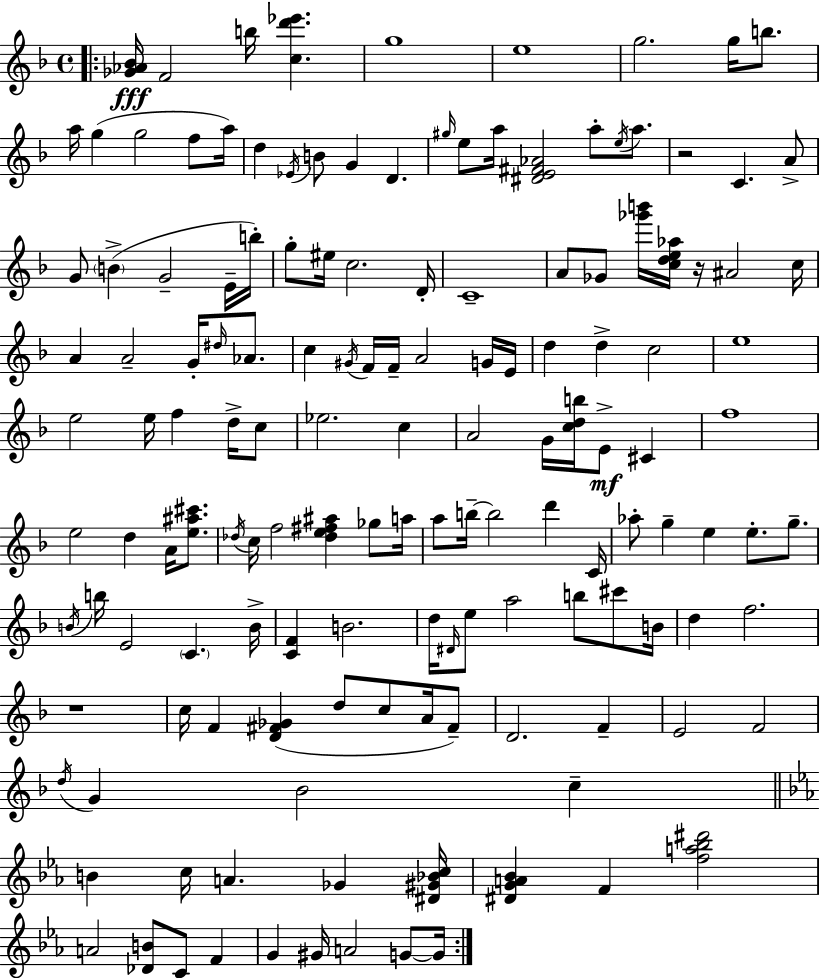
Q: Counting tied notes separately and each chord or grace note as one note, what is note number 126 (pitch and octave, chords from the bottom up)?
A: C5